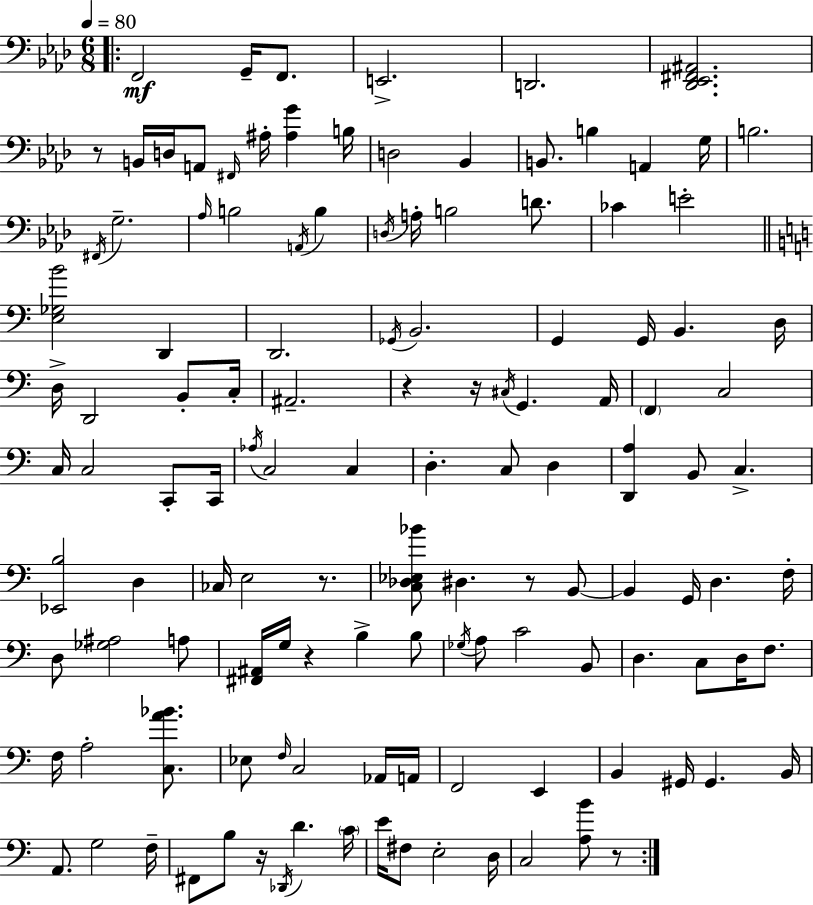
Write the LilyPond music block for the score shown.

{
  \clef bass
  \numericTimeSignature
  \time 6/8
  \key f \minor
  \tempo 4 = 80
  \repeat volta 2 { \bar ".|:" f,2\mf g,16-- f,8. | e,2.-> | d,2. | <des, ees, fis, ais,>2. | \break r8 b,16 d16 a,8 \grace { fis,16 } ais16-. <ais g'>4 b16 | d2 bes,4 | b,8. b4 a,4 g16 | b2. | \break \acciaccatura { fis,16 } g2.-- | \grace { aes16 } b2 \acciaccatura { a,16 } b4 | \acciaccatura { d16 } a16-. b2 d'8. | ces'4 e'2-. | \break \bar "||" \break \key a \minor <e ges b'>2 d,4 | d,2. | \acciaccatura { ges,16 } b,2. | g,4 g,16 b,4. d16 | \break d16-> d,2 b,8-. c16-. | ais,2.-- | r4 r16 \acciaccatura { cis16 } g,4. a,16 | \parenthesize f,4 c2 | \break c16 c2 c,8-. c,16 | \acciaccatura { aes16 } c2 c4 | d4.-. c8 d4 | <d, a>4 b,8 c4.-> | \break <ees, b>2 d4 | ces16 e2 r8. | <c des ees bes'>8 dis4. r8 b,8~ | b,4 g,16 d4. f16-. | \break d8 <ges ais>2 a8 | <fis, ais,>16 g16 r4 b4-> b8 | \acciaccatura { ges16 } a8 c'2 b,8 | d4. c8 d16 f8. | \break f16 a2-. <c a' bes'>8. | ees8 \grace { f16 } c2 aes,16 a,16 | f,2 e,4 | b,4 gis,16 gis,4. b,16 | \break a,8. g2 f16-- | fis,8 b8 r16 \acciaccatura { des,16 } d'4. \parenthesize c'16 | e'16 fis8 e2-. d16 | c2 <a b'>8 r8 | \break }
}